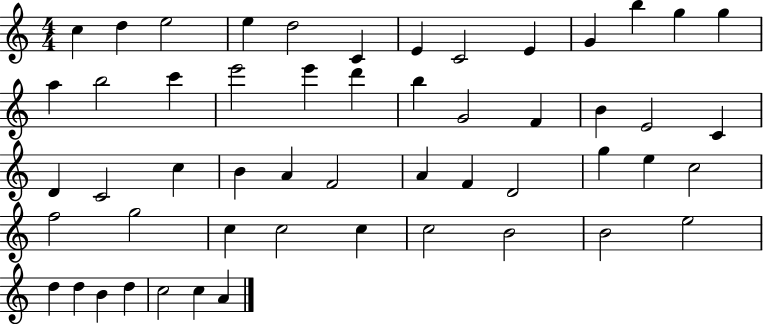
{
  \clef treble
  \numericTimeSignature
  \time 4/4
  \key c \major
  c''4 d''4 e''2 | e''4 d''2 c'4 | e'4 c'2 e'4 | g'4 b''4 g''4 g''4 | \break a''4 b''2 c'''4 | e'''2 e'''4 d'''4 | b''4 g'2 f'4 | b'4 e'2 c'4 | \break d'4 c'2 c''4 | b'4 a'4 f'2 | a'4 f'4 d'2 | g''4 e''4 c''2 | \break f''2 g''2 | c''4 c''2 c''4 | c''2 b'2 | b'2 e''2 | \break d''4 d''4 b'4 d''4 | c''2 c''4 a'4 | \bar "|."
}